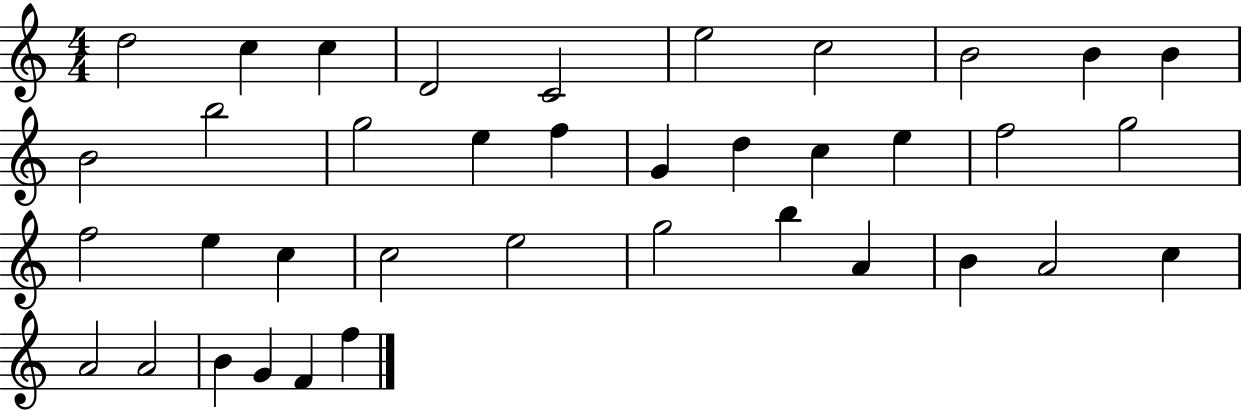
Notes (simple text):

D5/h C5/q C5/q D4/h C4/h E5/h C5/h B4/h B4/q B4/q B4/h B5/h G5/h E5/q F5/q G4/q D5/q C5/q E5/q F5/h G5/h F5/h E5/q C5/q C5/h E5/h G5/h B5/q A4/q B4/q A4/h C5/q A4/h A4/h B4/q G4/q F4/q F5/q